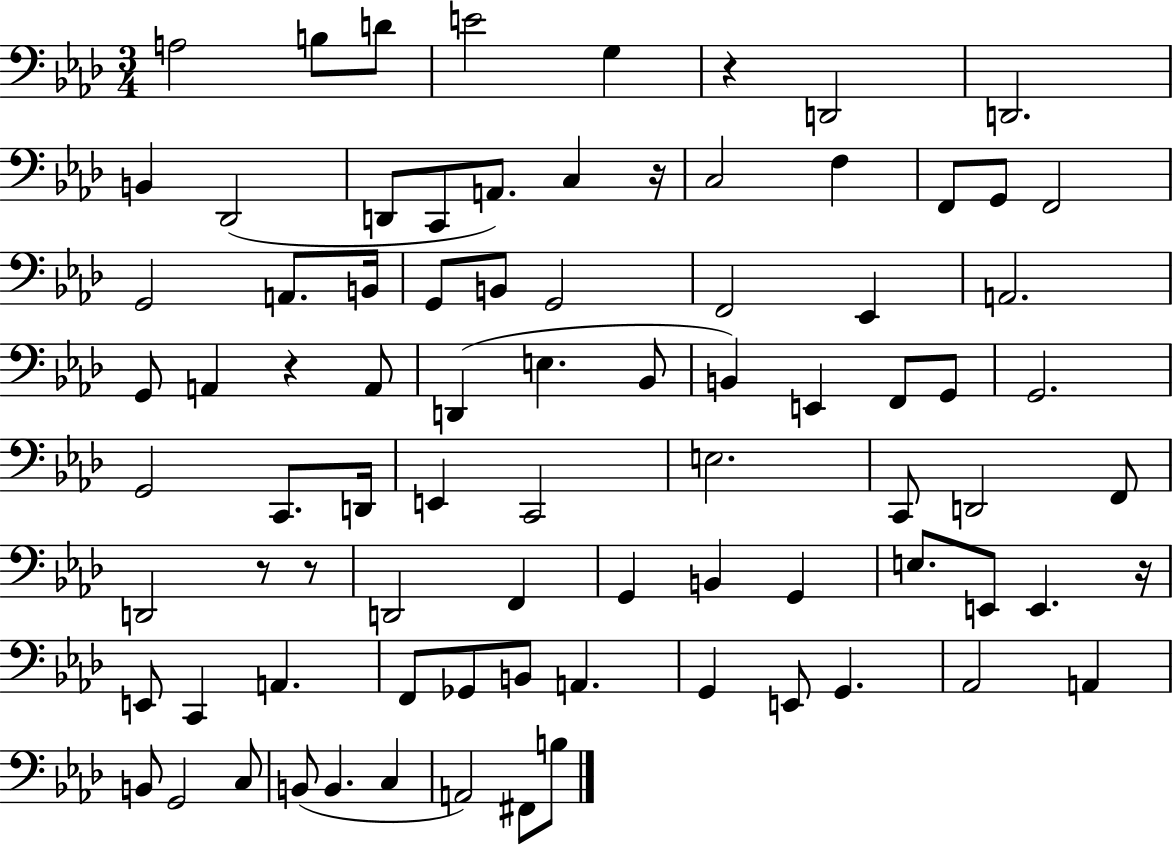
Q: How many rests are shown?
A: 6